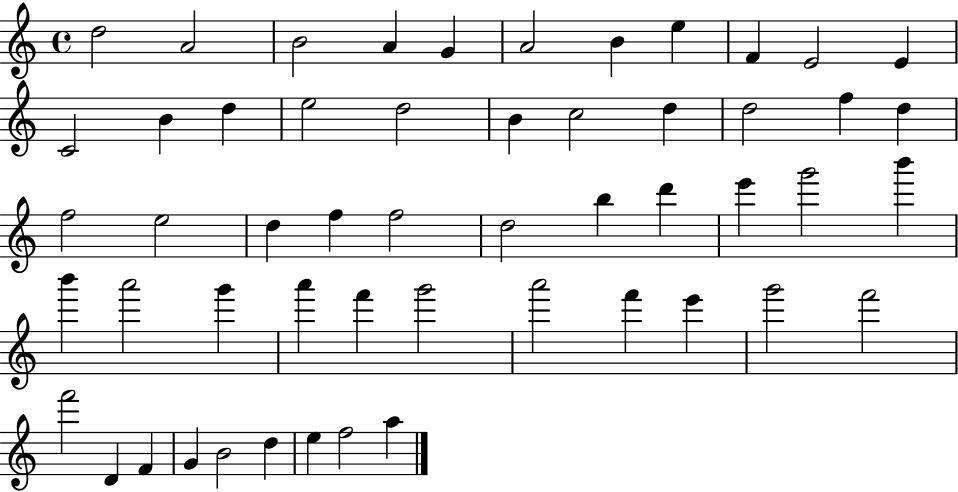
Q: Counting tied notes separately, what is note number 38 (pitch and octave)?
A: F6